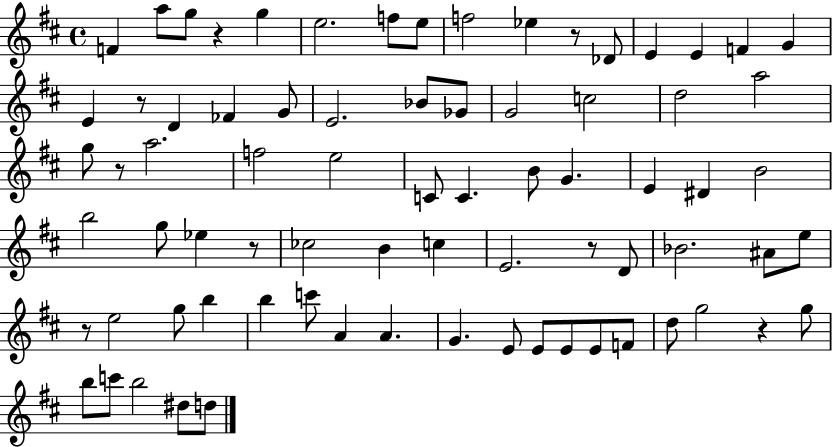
X:1
T:
M:C
L:1/8
K:D
=F2 a g z2 g2 | e6 =f e | =f4 _e2 z _D | E2 E2 =F2 G2 |
E2 z D2 _F2 G | E6 _B _G | G4 =c4 | d4 a4 |
g z a6 | =f4 e4 | =C =C3 B G3 | E2 ^D2 B4 |
b4 g _e2 z | _c4 B2 =c2 | E6 z D | _B6 ^A e |
z e4 g b2 | b2 =c' A2 A3 | G3 E E E E =F | d g4 z2 g |
b =c' b4 ^d =d |]